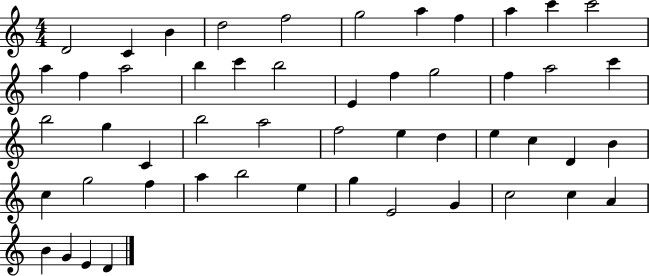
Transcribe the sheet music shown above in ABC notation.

X:1
T:
M:4/4
L:1/8
K:C
D4 C2 B2 | d4 f4 | g4 a2 f2 | a2 c'2 c'4 |
a2 f2 a4 | b2 c'2 b4 | E2 f2 g4 | f2 a4 c'2 |
b4 g2 C2 | b4 a4 | f4 e2 d2 | e2 c2 D2 B2 |
c2 g4 f2 | a2 b4 e2 | g2 E4 G2 | c4 c2 A2 |
B2 G2 E2 D2 |]